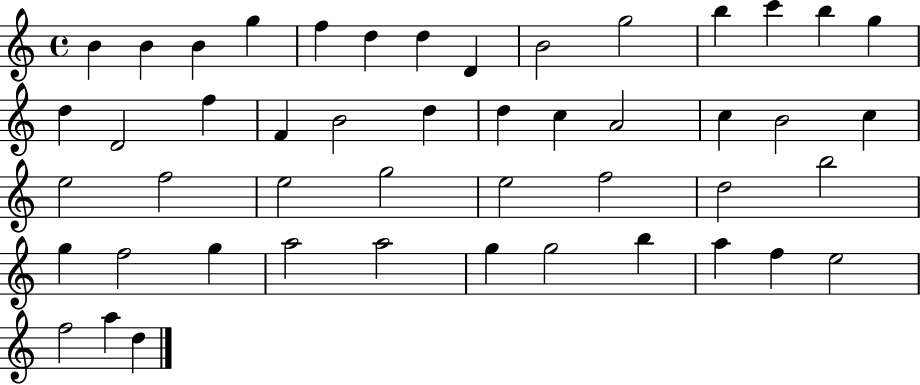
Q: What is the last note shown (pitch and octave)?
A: D5